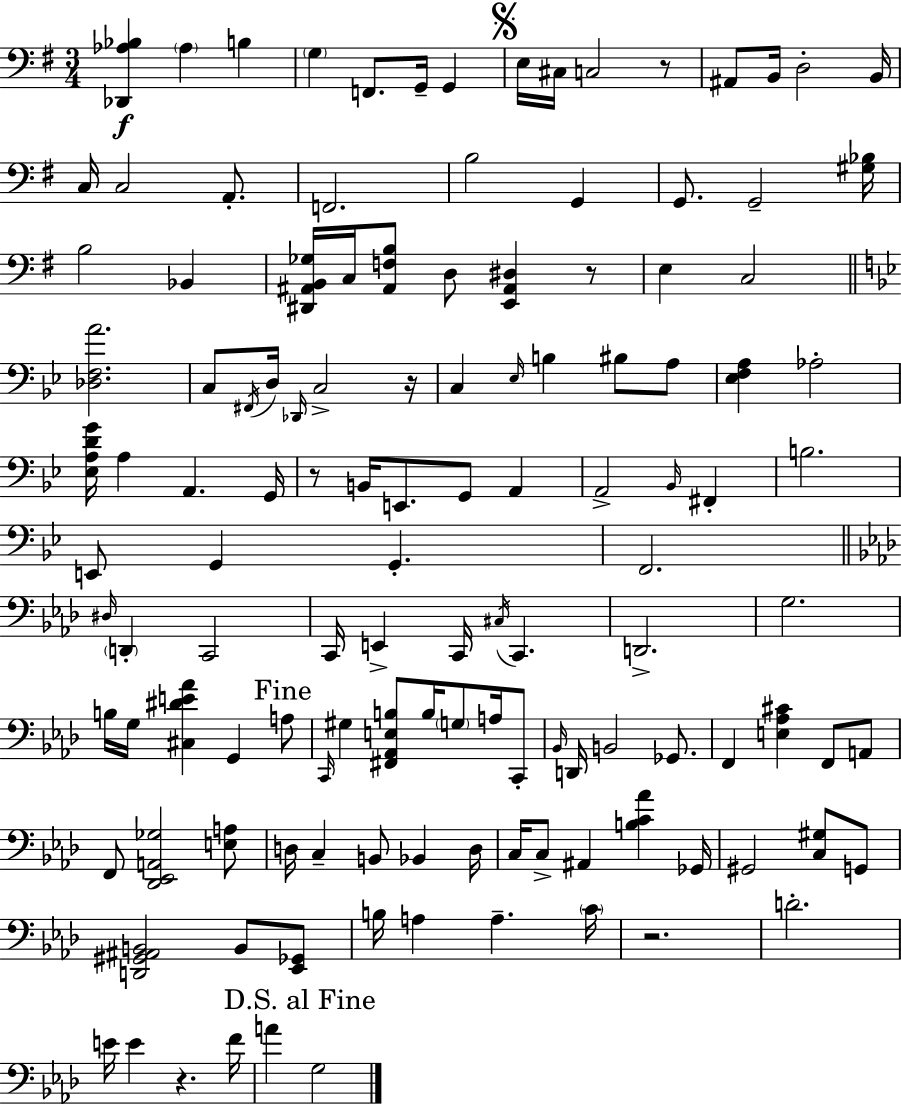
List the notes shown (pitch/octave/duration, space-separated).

[Db2,Ab3,Bb3]/q Ab3/q B3/q G3/q F2/e. G2/s G2/q E3/s C#3/s C3/h R/e A#2/e B2/s D3/h B2/s C3/s C3/h A2/e. F2/h. B3/h G2/q G2/e. G2/h [G#3,Bb3]/s B3/h Bb2/q [D#2,A#2,B2,Gb3]/s C3/s [A#2,F3,B3]/e D3/e [E2,A#2,D#3]/q R/e E3/q C3/h [Db3,F3,A4]/h. C3/e {F#2/s} D3/s {Db2/s} C3/h R/s C3/q {Eb3/s} B3/q B#3/e A3/e [Eb3,F3,A3]/q Ab3/h [Eb3,A3,D4,G4]/s A3/q A2/q. G2/s R/e B2/s E2/e. G2/e A2/q A2/h {Bb2/s} F#2/q B3/h. E2/e G2/q G2/q. F2/h. {D#3/s} D2/q C2/h C2/s E2/q C2/s {C#3/s} C2/q. D2/h. G3/h. B3/s G3/s [C#3,D#4,E4,Ab4]/q G2/q A3/e {C2/s} G#3/q [F#2,Ab2,E3,B3]/e B3/s G3/e A3/s C2/e {Bb2/s} D2/s B2/h Gb2/e. F2/q [E3,Ab3,C#4]/q F2/e A2/e F2/e [Db2,Eb2,A2,Gb3]/h [E3,A3]/e D3/s C3/q B2/e Bb2/q D3/s C3/s C3/e A#2/q [B3,C4,Ab4]/q Gb2/s G#2/h [C3,G#3]/e G2/e [D2,G#2,A#2,B2]/h B2/e [Eb2,Gb2]/e B3/s A3/q A3/q. C4/s R/h. D4/h. E4/s E4/q R/q. F4/s A4/q G3/h